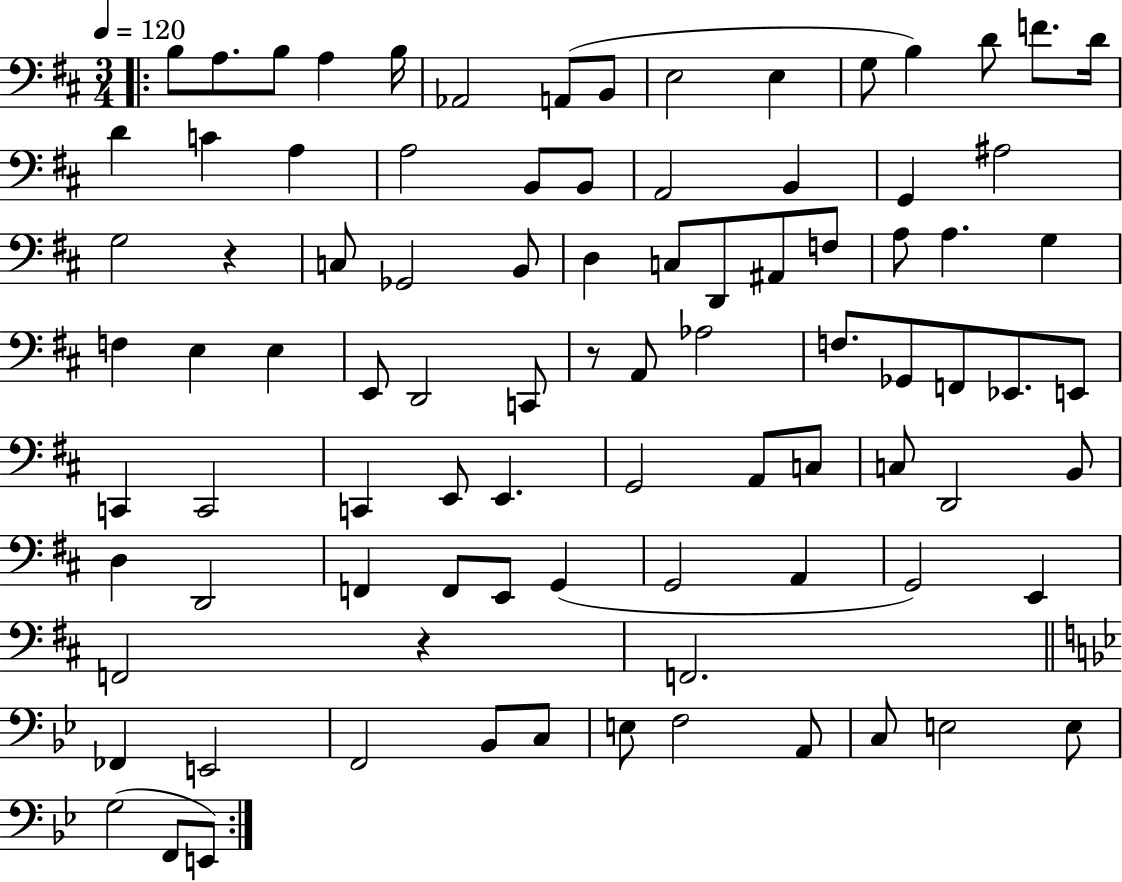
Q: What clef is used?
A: bass